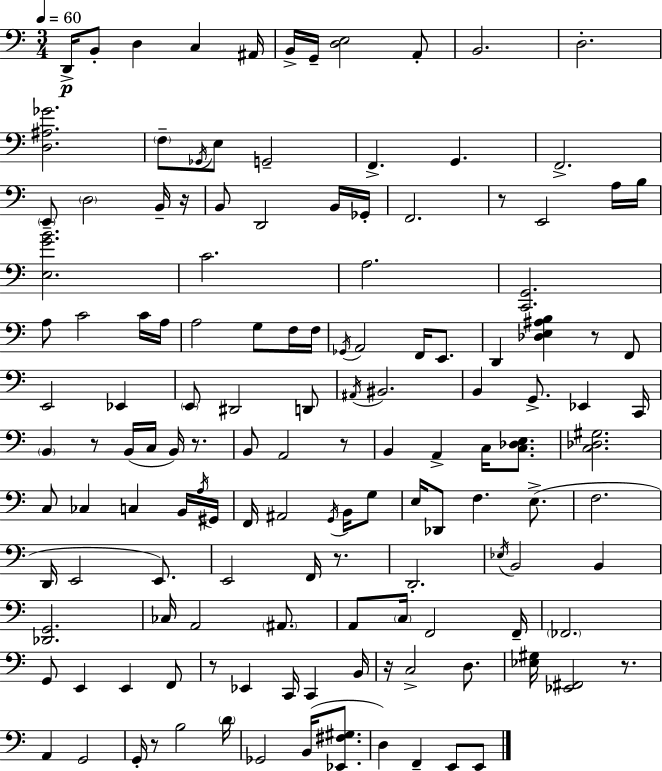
X:1
T:
M:3/4
L:1/8
Q:1/4=60
K:Am clef=bass
!p!!accent!D,,/2 .B,, D,2 C,2 ^A,,/2 | !accent!B,,/2 !tenuto!G,,/2 [D,E,]4 .A,, | B,,6 | .D,6 |
[D,^A,_G]6 | !tenuto!F, {/_G,,/2} E, !tenuto!=G,,4 | !accent!F,,3 G,,3 | !accent!F,,6 |
!tenuto!E,, D,4 !tenuto!B,,/2 z/2 | B,, D,,4 B,,/2 ._G,,/2 | F,,6 | z E,,4 A,/2 B,/2 |
[E,GB]6 | C6 | A,6 | [C,,G,,]6 |
A, C4 C/2 A,/2 | A,4 G, F,/2 F,/2 | {/_G,,/2} A,,4 F,,/2 E,,3/2 | D,,2 [_D,E,^A,B,]2 z F,, |
E,,4 _E,,2 | E,, ^D,,4 =D,, | {/^A,,/2} ^B,,6 | B,,2 !accent!G,,3/2 _E,,2 C,,/2 |
B,,2 z (B,,/2 C,/2 B,,/2) z3/2 | B,, A,,4 z | B,,2 !accent!A,,2 C,/2 [C,_D,E,]3/2 | [C,_D,^G,]6 |
C, _C,2 =C,2 B,,/2 {/A,/2} ^G,,/2 | F,,/2 ^A,,4 {/G,,/2} B,,/2 G, | E,/2 _D,, F,3 (!accent!E,3/2 | F,6 |
D,,/2 E,,4 E,,3/2) | E,,4 F,,/2 z3/2 | .D,,6 | {/_E,/2} B,,4 B,,2 |
[_D,,G,,]6 | _C,/2 A,,4 ^A,,3/2 | A,, C,/2 F,,4 !tenuto!F,,/2 | _F,,6 |
G,, E,,2 E,,2 F,, | z _E,,2 C,,/2 C,,2 B,,/2 | z/2 !accent!C,4 D,3/2 | [_E,^G,]/2 [_E,,^F,,]4 z3/2 |
A,,2 G,,4 | .G,,/2 z B,4 D/2 | _G,,4 (B,,/2 [_E,,^F,^G,]3/2 | D,2) !tenuto!F,,2 E,, E,, |]